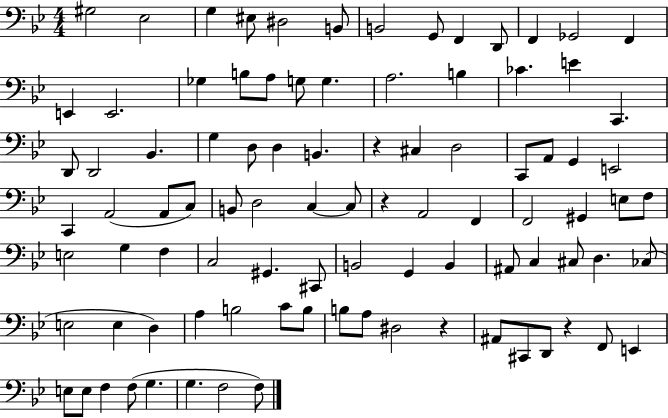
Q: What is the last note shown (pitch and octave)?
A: F3